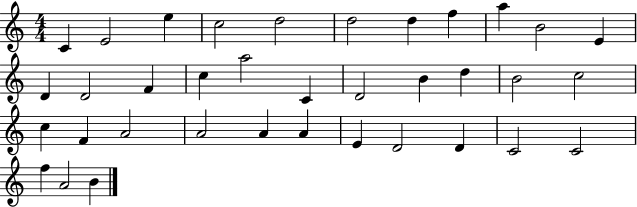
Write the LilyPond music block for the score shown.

{
  \clef treble
  \numericTimeSignature
  \time 4/4
  \key c \major
  c'4 e'2 e''4 | c''2 d''2 | d''2 d''4 f''4 | a''4 b'2 e'4 | \break d'4 d'2 f'4 | c''4 a''2 c'4 | d'2 b'4 d''4 | b'2 c''2 | \break c''4 f'4 a'2 | a'2 a'4 a'4 | e'4 d'2 d'4 | c'2 c'2 | \break f''4 a'2 b'4 | \bar "|."
}